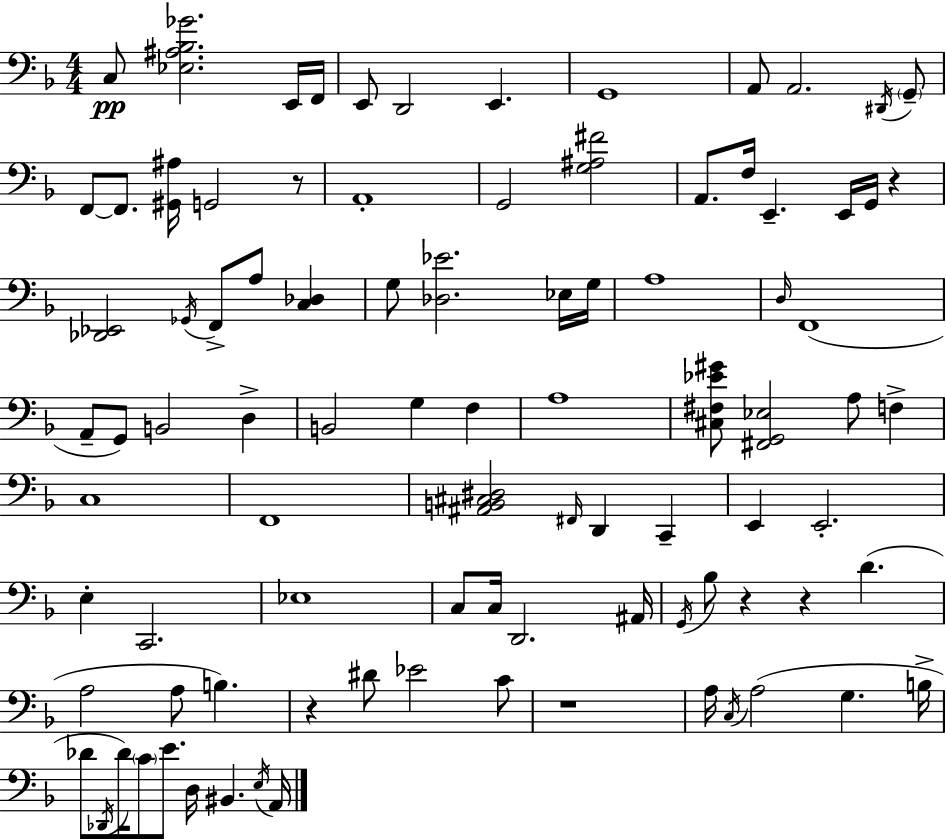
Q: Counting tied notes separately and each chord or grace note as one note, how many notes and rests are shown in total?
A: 92